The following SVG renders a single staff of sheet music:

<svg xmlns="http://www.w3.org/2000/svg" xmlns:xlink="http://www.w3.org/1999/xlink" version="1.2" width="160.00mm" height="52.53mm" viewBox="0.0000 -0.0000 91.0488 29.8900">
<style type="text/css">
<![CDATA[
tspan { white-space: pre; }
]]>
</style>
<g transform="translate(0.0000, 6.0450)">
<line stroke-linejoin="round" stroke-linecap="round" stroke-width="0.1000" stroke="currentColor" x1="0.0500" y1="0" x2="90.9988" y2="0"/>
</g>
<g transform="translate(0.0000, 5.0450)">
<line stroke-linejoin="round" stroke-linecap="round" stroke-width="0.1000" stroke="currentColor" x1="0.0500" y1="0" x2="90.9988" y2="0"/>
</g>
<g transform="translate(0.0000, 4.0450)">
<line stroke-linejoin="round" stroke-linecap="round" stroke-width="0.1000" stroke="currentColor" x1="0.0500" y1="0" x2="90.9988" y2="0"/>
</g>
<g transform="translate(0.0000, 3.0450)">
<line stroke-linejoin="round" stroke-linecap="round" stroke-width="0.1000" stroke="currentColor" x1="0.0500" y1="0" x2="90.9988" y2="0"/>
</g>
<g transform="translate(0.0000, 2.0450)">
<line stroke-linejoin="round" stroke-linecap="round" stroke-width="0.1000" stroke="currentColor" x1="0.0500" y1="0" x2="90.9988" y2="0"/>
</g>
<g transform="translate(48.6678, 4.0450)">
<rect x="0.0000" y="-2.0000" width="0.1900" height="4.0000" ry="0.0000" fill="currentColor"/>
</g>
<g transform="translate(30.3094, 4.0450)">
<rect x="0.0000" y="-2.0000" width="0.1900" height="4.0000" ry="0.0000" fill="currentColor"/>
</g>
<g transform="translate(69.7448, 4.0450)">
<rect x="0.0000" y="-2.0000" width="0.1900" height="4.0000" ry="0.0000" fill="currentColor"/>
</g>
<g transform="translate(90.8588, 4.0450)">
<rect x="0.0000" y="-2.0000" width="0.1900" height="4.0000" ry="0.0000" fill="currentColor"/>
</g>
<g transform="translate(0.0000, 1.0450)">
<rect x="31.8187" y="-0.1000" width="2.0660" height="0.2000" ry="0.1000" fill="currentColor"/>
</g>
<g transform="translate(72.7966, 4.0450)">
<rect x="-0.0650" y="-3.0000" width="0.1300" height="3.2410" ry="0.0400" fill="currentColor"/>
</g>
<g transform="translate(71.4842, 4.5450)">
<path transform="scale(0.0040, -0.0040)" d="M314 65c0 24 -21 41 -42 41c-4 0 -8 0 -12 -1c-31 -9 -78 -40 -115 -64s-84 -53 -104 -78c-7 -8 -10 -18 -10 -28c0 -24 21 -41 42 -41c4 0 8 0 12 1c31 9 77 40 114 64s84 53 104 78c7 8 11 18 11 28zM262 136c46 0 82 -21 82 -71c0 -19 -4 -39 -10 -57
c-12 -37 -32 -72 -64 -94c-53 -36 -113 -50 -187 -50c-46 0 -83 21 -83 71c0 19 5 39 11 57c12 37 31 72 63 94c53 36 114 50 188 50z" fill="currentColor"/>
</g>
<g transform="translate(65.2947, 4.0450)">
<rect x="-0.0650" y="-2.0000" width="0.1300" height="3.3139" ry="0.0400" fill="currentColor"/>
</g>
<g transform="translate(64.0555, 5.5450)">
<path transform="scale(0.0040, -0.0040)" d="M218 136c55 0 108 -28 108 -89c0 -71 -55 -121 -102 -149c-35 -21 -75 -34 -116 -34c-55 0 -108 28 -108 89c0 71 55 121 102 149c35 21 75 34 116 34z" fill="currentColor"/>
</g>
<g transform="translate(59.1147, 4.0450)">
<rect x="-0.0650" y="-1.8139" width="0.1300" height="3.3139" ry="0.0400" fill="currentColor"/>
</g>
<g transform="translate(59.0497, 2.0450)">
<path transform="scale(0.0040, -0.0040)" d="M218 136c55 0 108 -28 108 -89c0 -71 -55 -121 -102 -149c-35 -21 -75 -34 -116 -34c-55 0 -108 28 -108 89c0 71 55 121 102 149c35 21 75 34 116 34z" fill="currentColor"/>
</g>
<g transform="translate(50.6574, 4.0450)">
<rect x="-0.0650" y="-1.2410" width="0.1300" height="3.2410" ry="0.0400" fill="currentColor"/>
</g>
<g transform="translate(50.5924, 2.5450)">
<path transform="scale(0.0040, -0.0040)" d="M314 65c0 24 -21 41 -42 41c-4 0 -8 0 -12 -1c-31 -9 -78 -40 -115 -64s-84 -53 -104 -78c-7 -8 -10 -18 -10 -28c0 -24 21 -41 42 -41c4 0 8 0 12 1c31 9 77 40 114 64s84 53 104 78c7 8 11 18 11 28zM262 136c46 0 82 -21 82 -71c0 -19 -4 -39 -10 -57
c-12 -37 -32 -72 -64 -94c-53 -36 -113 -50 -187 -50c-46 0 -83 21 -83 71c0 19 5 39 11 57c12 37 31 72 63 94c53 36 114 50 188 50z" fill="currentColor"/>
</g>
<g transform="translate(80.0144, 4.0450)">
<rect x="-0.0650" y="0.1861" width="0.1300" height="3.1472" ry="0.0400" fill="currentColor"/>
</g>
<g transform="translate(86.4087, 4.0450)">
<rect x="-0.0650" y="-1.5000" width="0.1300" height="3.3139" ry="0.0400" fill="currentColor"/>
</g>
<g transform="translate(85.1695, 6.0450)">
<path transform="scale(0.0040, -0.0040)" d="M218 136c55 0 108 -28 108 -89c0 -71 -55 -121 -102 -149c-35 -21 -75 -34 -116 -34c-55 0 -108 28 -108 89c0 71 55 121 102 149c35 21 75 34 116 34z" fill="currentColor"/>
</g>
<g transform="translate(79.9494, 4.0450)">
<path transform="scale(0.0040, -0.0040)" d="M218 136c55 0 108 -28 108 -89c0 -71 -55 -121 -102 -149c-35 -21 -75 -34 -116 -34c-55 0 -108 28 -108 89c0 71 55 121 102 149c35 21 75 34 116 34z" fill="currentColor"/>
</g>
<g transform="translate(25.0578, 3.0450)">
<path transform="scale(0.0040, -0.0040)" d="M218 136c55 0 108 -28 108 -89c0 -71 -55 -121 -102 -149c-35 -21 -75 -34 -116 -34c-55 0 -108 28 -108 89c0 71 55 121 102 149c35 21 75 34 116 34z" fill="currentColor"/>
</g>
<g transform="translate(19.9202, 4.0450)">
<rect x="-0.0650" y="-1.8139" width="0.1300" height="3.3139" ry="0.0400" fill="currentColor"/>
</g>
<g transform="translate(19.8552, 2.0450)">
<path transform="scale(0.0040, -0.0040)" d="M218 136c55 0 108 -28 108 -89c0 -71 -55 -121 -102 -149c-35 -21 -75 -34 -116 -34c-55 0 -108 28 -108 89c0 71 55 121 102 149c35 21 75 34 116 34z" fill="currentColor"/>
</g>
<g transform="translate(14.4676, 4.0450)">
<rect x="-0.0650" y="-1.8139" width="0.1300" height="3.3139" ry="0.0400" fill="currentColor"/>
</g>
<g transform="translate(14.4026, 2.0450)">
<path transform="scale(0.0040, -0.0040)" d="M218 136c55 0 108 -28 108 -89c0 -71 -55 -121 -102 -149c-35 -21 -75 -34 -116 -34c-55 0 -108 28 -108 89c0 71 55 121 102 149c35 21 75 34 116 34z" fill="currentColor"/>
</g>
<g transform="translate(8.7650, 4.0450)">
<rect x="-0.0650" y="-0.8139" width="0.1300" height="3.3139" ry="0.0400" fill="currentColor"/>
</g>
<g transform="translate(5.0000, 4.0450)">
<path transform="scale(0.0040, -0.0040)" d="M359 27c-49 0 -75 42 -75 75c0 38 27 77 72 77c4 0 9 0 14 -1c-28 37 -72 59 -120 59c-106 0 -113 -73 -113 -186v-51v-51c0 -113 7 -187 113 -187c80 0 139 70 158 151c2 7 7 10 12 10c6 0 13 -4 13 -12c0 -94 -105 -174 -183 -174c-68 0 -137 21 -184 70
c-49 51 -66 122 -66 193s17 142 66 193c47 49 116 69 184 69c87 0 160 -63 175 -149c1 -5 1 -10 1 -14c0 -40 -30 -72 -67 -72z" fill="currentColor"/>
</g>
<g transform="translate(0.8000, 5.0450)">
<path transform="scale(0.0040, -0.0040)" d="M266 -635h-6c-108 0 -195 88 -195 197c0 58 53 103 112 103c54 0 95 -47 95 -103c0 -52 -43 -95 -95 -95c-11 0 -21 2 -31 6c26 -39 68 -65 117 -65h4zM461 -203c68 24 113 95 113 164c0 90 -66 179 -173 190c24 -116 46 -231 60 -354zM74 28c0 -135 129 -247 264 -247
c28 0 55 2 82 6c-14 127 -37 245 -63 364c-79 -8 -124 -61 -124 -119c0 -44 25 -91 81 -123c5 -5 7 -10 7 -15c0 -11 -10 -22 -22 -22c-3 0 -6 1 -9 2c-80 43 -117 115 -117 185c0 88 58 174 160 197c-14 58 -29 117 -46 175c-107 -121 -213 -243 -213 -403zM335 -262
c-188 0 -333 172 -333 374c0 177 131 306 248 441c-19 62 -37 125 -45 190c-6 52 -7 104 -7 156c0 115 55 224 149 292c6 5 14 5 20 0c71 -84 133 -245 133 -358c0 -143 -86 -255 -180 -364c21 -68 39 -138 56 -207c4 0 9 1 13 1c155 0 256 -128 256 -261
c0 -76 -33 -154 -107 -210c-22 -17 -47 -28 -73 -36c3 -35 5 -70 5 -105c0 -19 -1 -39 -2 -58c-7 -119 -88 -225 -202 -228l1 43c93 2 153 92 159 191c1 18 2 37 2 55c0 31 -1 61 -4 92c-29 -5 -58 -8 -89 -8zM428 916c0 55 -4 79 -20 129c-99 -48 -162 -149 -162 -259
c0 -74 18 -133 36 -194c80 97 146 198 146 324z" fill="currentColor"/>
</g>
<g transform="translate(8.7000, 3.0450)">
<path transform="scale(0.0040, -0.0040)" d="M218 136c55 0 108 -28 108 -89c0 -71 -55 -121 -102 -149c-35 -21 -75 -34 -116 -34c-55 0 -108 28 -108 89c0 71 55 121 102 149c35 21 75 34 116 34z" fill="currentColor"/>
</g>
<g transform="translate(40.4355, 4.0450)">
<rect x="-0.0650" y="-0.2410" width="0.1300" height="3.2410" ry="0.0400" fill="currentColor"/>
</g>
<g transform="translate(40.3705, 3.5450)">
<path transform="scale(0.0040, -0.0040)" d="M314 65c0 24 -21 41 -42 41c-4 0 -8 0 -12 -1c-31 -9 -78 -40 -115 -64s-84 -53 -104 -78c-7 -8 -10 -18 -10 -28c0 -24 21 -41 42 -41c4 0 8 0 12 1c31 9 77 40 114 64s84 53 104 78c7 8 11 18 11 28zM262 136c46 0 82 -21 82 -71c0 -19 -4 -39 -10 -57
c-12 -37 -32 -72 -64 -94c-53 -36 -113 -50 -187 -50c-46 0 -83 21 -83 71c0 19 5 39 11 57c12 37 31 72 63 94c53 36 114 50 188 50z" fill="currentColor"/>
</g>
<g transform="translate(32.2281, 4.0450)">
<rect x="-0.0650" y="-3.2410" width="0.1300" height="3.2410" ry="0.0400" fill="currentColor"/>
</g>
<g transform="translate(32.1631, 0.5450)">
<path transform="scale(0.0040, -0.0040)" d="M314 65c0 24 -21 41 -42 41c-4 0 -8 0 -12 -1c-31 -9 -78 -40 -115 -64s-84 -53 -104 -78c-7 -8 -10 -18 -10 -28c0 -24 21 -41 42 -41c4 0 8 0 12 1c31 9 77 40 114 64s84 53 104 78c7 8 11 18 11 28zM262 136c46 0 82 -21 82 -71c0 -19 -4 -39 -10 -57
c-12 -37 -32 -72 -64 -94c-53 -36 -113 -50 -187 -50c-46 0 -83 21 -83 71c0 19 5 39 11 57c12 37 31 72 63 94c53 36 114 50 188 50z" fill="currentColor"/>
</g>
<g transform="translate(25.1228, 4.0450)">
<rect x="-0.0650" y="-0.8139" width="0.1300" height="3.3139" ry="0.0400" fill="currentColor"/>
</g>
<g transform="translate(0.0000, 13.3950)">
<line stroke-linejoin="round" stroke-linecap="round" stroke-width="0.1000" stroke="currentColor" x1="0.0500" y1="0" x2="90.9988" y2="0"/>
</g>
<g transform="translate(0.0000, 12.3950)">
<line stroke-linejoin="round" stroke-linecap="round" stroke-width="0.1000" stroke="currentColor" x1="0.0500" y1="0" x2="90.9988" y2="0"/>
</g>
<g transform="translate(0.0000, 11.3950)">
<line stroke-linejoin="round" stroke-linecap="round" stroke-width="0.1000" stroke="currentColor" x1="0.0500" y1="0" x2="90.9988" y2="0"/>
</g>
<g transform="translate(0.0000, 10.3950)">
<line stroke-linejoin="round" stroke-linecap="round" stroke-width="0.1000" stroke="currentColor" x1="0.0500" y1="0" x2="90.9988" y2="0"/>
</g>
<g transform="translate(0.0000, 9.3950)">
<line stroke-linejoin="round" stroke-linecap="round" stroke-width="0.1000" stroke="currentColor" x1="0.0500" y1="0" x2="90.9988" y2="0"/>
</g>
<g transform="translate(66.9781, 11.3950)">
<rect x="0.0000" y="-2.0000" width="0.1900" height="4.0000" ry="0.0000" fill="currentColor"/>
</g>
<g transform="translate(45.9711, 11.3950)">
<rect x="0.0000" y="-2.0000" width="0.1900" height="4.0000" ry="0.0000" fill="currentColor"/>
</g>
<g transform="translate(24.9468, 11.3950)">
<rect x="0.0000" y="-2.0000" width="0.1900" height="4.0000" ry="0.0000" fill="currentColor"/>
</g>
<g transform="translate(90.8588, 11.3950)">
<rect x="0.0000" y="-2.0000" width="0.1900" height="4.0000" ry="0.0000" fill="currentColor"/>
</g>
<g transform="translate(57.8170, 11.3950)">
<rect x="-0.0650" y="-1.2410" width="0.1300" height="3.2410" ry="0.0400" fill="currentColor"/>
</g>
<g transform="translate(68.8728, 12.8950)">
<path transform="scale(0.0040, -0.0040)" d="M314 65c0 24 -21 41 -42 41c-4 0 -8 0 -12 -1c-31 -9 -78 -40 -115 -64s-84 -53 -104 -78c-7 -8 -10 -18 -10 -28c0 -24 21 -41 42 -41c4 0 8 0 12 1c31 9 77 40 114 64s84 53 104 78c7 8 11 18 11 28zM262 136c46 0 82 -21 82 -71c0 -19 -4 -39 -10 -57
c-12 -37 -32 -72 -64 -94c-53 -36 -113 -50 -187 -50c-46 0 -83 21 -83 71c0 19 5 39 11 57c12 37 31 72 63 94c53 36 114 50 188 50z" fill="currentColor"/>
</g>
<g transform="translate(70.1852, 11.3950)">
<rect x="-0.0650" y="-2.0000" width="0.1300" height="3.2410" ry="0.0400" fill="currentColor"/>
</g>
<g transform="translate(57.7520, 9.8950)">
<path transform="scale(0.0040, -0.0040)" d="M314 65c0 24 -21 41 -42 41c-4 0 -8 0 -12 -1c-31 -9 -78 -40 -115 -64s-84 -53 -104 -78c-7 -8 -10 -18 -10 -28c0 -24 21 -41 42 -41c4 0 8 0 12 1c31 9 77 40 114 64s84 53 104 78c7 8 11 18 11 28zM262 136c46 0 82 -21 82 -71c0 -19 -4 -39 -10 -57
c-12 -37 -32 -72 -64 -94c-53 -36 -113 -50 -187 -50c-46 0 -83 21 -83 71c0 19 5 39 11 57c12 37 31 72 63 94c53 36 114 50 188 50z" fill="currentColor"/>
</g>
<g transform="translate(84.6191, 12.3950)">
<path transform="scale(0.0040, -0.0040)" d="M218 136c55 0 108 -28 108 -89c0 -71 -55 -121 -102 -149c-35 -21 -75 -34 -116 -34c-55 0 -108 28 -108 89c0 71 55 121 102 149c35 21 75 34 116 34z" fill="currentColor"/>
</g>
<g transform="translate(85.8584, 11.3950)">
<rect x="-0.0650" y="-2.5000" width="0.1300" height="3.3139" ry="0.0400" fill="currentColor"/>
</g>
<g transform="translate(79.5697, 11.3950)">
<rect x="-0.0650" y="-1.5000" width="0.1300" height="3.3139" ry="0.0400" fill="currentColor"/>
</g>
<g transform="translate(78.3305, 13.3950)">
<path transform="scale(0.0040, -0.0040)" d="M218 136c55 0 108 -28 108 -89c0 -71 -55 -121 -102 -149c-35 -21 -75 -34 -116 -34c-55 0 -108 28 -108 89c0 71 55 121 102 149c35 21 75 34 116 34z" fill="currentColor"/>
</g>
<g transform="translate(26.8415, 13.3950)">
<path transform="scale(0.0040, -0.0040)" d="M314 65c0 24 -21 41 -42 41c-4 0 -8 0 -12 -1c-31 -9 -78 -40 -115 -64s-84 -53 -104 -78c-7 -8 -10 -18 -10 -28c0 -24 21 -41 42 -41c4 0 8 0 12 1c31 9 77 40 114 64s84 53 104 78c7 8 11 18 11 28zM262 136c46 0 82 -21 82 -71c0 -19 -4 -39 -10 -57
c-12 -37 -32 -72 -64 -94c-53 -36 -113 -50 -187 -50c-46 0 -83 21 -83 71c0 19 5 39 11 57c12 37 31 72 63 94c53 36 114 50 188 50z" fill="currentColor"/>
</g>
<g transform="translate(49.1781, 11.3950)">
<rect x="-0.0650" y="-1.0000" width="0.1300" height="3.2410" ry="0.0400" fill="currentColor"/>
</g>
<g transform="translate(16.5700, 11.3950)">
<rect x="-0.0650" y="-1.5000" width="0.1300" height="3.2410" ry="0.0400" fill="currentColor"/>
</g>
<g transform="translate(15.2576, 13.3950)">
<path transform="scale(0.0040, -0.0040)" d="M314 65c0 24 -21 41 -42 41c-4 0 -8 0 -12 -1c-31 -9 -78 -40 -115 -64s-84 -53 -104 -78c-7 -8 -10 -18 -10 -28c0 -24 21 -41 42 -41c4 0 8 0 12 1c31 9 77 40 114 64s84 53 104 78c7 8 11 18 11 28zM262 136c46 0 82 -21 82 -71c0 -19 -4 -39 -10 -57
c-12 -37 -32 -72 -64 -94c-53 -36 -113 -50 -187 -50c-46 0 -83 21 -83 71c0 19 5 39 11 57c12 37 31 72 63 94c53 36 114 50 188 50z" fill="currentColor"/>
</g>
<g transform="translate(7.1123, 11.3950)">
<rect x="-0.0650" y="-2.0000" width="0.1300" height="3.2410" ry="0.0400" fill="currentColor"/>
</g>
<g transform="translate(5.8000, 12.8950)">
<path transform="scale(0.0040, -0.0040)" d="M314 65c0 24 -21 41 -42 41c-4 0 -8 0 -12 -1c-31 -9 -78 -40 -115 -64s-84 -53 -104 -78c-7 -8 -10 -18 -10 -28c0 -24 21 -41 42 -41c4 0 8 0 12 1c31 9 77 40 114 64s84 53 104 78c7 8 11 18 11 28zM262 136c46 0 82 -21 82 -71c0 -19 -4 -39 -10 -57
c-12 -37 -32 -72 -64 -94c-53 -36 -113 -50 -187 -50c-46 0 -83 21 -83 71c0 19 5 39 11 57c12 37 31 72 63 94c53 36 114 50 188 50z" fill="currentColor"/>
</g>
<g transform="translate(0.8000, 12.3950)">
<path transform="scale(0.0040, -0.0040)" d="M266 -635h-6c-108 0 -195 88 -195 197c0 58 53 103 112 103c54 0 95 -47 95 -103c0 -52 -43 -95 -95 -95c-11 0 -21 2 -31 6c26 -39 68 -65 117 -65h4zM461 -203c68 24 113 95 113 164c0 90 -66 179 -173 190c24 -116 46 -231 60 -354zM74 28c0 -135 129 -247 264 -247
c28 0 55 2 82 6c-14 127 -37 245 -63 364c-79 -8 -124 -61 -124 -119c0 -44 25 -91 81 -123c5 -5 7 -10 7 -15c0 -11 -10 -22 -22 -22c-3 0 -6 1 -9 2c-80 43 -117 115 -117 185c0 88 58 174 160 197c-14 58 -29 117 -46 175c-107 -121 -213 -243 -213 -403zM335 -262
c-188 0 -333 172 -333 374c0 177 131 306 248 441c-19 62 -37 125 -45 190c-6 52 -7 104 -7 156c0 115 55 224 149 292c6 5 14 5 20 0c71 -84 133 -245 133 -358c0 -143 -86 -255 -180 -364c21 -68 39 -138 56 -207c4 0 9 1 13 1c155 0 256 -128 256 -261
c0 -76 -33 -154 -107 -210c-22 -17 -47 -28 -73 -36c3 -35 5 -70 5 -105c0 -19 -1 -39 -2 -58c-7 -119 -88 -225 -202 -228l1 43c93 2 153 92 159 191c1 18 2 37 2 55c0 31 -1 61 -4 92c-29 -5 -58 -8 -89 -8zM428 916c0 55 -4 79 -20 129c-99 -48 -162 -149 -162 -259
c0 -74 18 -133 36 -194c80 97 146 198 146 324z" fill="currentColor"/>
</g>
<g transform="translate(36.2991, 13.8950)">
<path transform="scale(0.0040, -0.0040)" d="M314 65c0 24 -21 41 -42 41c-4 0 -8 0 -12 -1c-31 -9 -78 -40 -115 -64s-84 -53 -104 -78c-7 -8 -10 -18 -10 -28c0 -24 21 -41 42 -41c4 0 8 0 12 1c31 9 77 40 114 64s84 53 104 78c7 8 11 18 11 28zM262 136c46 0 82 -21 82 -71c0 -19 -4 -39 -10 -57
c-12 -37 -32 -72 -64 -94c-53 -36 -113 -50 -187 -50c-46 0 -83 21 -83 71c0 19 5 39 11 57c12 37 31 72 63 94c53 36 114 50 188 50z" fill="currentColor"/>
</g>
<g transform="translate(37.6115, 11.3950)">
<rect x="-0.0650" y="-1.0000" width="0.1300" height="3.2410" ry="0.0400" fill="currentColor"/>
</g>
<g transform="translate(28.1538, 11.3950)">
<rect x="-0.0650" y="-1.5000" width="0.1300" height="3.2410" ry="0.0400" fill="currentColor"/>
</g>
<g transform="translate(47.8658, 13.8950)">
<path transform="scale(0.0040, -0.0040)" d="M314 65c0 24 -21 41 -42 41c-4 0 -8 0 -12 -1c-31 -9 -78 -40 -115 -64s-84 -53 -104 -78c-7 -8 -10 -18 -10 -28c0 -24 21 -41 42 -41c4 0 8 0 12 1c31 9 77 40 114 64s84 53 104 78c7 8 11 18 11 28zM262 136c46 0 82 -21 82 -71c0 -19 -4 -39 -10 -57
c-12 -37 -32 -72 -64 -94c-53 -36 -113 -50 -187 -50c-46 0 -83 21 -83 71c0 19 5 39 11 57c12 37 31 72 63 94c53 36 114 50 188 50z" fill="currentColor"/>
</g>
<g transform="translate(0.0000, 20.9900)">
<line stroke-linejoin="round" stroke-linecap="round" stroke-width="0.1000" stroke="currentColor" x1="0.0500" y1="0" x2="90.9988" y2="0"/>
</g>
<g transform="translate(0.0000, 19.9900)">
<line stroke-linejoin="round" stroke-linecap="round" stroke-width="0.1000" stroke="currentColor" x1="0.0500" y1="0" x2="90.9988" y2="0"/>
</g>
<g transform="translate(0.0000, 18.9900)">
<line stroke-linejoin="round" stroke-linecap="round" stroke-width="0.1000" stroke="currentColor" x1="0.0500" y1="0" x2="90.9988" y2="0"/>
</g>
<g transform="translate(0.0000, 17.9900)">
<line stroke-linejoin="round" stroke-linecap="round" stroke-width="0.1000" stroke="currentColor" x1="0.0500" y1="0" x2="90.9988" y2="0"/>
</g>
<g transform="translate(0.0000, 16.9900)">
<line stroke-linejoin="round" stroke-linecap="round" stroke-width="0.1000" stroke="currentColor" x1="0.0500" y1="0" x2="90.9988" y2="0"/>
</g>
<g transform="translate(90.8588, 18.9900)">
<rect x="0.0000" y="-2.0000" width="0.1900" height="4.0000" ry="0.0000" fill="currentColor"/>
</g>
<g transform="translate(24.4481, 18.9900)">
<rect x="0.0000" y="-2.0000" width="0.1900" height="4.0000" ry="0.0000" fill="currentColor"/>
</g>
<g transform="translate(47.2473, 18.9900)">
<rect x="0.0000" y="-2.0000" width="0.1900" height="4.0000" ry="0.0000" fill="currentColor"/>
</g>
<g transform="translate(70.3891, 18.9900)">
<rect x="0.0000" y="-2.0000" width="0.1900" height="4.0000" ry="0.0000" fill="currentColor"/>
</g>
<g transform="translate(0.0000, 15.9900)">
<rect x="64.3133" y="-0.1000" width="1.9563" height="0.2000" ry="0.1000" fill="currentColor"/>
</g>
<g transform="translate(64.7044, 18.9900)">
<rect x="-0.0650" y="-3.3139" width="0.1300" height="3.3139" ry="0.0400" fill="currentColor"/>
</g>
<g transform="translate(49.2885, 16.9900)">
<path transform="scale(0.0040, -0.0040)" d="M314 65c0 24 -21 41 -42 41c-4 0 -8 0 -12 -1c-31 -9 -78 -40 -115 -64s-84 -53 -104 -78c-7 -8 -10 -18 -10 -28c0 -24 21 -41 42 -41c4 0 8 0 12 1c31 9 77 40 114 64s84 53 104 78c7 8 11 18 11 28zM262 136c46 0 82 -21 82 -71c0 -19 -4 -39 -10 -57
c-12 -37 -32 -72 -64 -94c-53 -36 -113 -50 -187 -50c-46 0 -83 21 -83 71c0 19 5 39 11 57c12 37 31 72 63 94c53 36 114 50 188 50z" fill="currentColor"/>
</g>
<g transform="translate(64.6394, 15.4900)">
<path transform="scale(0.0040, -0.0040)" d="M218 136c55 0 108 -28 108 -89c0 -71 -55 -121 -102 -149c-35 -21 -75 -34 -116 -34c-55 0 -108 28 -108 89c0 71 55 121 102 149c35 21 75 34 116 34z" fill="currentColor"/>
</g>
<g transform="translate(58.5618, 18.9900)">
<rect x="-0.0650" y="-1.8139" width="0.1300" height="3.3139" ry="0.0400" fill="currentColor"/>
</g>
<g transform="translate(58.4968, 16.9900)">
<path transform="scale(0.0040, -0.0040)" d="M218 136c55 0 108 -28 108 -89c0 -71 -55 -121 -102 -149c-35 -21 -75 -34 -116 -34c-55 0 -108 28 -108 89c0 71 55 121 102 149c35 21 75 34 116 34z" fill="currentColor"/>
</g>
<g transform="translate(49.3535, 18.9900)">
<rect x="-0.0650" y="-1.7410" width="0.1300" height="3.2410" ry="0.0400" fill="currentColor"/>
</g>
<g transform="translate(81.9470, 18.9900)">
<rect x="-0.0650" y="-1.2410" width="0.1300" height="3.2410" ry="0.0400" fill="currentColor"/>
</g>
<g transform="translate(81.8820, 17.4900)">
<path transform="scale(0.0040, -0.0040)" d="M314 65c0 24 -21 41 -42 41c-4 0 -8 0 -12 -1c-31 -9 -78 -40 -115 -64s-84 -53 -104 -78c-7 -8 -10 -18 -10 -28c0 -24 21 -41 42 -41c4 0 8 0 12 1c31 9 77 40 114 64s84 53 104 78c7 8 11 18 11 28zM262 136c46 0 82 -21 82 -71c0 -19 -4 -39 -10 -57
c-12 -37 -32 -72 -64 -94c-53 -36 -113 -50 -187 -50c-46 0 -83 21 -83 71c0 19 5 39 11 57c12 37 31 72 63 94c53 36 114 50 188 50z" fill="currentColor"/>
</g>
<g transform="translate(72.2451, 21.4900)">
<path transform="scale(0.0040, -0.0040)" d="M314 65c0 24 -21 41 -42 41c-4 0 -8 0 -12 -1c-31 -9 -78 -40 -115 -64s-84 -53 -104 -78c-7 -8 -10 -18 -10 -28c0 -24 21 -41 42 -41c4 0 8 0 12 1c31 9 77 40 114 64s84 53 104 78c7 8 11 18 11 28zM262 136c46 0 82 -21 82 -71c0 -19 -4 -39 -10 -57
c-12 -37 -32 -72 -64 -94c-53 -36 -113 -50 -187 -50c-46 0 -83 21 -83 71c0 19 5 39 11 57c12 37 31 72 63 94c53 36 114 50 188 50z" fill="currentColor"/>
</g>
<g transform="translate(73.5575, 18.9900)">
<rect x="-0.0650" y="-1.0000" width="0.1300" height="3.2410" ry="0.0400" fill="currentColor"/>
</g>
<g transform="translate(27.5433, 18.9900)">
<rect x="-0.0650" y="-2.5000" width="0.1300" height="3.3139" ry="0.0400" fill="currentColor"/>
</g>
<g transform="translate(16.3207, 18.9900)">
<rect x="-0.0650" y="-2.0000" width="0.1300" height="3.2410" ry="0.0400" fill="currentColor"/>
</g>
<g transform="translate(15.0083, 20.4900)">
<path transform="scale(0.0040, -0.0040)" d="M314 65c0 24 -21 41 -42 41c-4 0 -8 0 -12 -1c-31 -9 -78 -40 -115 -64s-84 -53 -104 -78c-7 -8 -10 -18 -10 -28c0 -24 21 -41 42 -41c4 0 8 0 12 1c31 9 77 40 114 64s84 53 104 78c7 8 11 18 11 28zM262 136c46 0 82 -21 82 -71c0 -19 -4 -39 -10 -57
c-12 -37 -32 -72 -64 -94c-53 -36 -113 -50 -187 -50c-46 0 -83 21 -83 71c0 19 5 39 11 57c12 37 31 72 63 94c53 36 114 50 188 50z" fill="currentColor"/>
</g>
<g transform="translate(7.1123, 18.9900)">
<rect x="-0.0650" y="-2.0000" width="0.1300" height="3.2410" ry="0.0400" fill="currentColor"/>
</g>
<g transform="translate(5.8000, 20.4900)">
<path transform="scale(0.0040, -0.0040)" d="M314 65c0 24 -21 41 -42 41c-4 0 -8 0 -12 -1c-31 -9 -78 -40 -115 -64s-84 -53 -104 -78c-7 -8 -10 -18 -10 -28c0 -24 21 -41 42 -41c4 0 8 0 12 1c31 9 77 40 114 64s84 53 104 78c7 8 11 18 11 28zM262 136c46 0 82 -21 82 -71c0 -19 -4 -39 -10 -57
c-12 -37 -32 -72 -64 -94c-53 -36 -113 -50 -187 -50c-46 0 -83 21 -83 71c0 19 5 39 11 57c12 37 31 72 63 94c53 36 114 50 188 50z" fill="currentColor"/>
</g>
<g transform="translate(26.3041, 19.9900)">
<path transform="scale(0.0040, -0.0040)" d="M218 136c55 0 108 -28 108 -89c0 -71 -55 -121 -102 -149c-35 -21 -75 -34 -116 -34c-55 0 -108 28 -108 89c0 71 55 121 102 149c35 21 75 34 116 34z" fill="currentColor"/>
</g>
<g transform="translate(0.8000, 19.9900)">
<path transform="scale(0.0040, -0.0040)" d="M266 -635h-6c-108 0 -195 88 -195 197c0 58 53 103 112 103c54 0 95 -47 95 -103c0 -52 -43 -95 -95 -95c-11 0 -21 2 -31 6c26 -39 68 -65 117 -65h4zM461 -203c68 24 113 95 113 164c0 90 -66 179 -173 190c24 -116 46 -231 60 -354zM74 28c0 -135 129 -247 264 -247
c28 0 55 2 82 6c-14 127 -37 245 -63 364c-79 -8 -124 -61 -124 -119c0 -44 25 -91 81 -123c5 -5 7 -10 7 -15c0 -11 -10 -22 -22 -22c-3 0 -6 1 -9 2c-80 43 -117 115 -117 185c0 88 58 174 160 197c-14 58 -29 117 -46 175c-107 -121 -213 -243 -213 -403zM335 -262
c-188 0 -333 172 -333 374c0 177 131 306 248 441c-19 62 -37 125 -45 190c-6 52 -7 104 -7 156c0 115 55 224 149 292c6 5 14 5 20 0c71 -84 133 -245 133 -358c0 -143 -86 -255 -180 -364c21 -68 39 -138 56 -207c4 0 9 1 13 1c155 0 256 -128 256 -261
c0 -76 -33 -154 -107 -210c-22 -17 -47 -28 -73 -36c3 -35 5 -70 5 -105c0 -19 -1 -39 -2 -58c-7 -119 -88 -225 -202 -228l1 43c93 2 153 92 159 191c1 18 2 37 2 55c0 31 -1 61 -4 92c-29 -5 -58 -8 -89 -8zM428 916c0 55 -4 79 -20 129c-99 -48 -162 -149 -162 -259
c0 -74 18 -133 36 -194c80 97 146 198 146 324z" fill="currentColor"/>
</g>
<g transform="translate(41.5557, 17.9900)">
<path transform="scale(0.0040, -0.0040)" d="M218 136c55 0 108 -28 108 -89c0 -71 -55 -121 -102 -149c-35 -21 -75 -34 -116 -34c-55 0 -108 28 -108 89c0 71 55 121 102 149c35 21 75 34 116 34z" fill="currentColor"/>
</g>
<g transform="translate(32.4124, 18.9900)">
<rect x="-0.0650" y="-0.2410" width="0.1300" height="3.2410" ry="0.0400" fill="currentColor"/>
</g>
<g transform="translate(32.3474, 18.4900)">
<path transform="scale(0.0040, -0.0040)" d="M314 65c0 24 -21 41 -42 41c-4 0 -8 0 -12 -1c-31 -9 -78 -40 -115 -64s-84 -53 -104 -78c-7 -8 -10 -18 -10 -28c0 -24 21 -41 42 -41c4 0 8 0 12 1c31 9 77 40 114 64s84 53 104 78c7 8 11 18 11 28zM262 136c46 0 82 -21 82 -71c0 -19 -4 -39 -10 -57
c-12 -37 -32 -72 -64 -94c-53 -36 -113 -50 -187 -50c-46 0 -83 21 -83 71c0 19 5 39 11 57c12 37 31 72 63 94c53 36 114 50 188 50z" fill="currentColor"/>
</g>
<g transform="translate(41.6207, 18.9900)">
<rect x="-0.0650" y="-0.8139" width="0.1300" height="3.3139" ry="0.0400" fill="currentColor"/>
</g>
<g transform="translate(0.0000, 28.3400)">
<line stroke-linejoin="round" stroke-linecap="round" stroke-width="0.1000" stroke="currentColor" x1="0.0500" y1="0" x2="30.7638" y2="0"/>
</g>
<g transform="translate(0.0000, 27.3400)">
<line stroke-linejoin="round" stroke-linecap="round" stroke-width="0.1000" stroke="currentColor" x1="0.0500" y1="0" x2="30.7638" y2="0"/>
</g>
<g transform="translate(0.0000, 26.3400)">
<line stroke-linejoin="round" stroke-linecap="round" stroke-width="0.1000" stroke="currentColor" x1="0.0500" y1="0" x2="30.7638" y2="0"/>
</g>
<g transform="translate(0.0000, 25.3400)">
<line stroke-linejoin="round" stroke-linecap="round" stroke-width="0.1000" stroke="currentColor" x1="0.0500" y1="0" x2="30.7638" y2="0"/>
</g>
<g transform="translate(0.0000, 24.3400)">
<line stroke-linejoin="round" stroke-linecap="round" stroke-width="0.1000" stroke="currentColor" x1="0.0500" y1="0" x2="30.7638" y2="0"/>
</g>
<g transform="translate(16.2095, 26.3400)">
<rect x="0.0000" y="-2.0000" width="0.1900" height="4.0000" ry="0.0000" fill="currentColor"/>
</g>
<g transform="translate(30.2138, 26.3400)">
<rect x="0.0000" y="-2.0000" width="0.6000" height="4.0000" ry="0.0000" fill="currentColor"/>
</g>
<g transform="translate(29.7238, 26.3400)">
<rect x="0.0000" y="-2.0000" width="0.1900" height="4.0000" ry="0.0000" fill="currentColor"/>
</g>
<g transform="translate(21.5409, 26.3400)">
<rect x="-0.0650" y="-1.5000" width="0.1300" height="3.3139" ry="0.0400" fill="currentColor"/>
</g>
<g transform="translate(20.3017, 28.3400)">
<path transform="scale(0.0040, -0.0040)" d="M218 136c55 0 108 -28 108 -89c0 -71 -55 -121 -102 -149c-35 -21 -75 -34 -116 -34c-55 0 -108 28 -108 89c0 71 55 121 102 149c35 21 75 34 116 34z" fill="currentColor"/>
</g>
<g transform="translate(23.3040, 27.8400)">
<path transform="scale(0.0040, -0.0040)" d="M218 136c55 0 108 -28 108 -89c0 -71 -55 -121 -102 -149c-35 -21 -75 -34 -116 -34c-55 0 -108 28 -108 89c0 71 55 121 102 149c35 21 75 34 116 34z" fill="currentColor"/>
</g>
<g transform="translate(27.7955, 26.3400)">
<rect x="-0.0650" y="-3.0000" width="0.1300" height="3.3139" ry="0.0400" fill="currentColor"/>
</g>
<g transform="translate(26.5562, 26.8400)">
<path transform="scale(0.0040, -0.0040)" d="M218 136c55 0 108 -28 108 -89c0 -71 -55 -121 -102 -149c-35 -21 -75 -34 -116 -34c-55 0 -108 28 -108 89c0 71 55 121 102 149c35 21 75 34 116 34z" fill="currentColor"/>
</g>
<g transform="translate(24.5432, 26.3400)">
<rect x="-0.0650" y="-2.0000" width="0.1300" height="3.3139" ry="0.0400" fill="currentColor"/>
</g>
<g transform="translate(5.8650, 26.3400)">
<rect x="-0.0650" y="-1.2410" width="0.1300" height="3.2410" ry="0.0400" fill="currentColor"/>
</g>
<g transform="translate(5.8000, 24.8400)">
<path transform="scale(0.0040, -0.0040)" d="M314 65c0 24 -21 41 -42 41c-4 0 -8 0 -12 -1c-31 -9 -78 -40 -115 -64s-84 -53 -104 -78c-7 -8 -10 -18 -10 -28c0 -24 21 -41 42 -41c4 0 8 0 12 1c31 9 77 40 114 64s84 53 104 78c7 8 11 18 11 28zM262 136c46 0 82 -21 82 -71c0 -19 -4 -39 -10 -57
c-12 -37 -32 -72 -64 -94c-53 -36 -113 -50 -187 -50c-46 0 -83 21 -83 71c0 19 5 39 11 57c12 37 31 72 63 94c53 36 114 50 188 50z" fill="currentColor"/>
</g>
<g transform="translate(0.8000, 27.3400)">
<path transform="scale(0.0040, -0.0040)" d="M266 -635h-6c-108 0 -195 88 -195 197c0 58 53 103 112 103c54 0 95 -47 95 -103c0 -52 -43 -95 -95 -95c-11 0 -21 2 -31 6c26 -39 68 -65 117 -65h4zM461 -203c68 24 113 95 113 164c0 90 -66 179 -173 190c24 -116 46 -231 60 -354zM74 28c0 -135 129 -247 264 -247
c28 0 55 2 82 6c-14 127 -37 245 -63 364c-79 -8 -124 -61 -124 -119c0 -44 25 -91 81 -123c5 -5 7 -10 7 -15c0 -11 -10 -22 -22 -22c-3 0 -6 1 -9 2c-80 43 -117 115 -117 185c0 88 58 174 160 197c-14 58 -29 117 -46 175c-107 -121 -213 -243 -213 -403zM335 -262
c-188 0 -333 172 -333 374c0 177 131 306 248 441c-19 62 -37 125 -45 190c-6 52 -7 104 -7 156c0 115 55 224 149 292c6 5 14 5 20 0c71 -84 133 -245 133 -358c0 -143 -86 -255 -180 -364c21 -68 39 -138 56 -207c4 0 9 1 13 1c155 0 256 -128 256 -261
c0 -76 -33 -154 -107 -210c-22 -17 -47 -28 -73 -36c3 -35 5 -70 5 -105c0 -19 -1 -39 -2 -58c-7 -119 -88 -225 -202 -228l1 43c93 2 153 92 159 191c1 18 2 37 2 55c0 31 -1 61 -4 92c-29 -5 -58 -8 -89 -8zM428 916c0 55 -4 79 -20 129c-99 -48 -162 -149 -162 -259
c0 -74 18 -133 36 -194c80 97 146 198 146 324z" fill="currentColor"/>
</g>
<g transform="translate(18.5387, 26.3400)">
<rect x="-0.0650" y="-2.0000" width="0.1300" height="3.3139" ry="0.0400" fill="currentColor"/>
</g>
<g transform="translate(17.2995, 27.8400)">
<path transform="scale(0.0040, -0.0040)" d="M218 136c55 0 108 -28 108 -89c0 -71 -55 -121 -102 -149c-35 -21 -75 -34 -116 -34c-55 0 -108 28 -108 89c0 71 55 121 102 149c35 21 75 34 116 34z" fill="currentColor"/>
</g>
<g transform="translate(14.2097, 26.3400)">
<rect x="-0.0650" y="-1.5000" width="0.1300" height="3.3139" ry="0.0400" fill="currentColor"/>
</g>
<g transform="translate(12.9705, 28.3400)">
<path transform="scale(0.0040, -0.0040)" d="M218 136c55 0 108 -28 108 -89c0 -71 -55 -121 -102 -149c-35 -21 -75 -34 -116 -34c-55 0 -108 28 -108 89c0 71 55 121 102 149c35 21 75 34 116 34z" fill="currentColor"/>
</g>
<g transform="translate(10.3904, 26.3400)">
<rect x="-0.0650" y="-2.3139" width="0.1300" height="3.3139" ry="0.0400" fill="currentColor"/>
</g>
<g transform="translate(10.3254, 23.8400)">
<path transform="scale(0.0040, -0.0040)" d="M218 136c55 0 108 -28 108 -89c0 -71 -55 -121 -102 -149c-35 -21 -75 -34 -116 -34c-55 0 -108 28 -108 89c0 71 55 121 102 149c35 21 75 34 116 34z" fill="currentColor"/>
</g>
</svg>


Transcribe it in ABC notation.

X:1
T:
M:C
L:1/8
K:C
d2 f2 f2 d2 | b4 c4 | e4 f2 F2 | A4 B2 E2 |
F4 E4 | E4 D4 | D4 e4 | F4 E2 G2 |
F4 F4 | G2 c4 d2 | f4 f2 b2 | D4 e4 |
e4 g2 E2 | F2 E2 F2 A2 |]